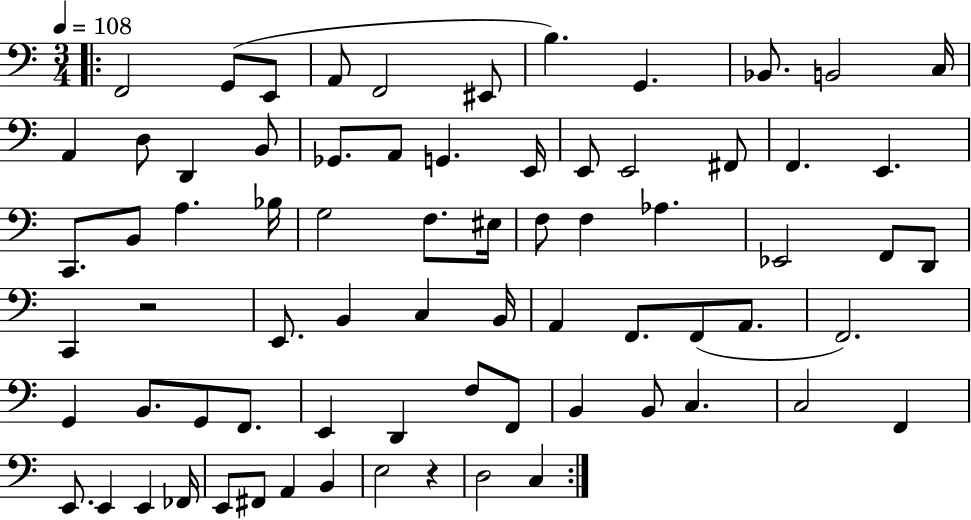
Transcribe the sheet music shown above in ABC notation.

X:1
T:
M:3/4
L:1/8
Q:1/4=108
K:C clef=bass
|: F,,4 (G,, E,, | A,, F,,4 ^E,, | B,3) G,,3 | _B,,3/2 =B,,4 C,/2 |
A,,2 D, D,,2 B,, | _G,,3/2 A,, =G,,3 E,,/2 | E,, E,,4 ^F,, | F,,3 E,,3 |
C,,3/2 B,, A,3 _B,/2 | G,4 F,3/2 ^E,/2 | F, F,2 _A,3 | _E,,4 F,, D,, |
C,,2 z4 | E,,3/2 B,,2 C,2 B,,/2 | A,,2 F,,3/2 (F,, A,,3/2 | F,,6) |
G,,2 B,,3/2 G,, F,,3/2 | E,,2 D,,2 F, F,, | B,,2 B,, C,3 | C,4 F,,2 |
E,,3/2 E,,2 E,,2 _F,,/2 | E,, ^F,, A,,2 B,,2 | E,4 z2 | D,4 C,2 :|